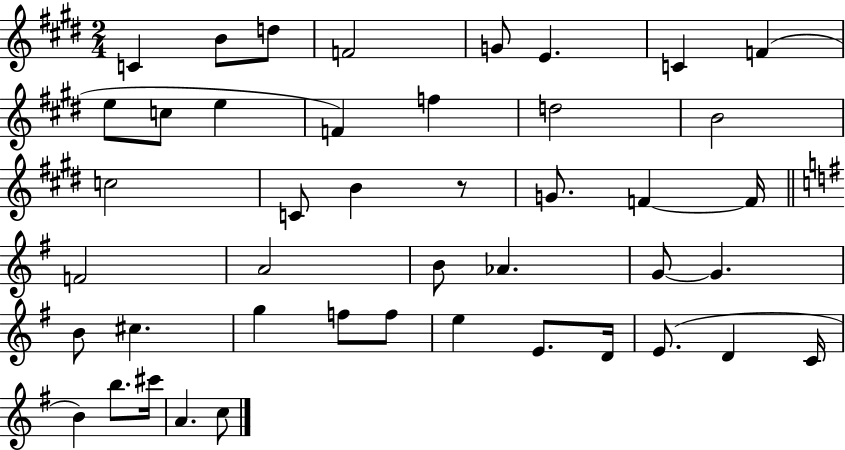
{
  \clef treble
  \numericTimeSignature
  \time 2/4
  \key e \major
  c'4 b'8 d''8 | f'2 | g'8 e'4. | c'4 f'4( | \break e''8 c''8 e''4 | f'4) f''4 | d''2 | b'2 | \break c''2 | c'8 b'4 r8 | g'8. f'4~ f'16 | \bar "||" \break \key e \minor f'2 | a'2 | b'8 aes'4. | g'8~ g'4. | \break b'8 cis''4. | g''4 f''8 f''8 | e''4 e'8. d'16 | e'8.( d'4 c'16 | \break b'4) b''8. cis'''16 | a'4. c''8 | \bar "|."
}